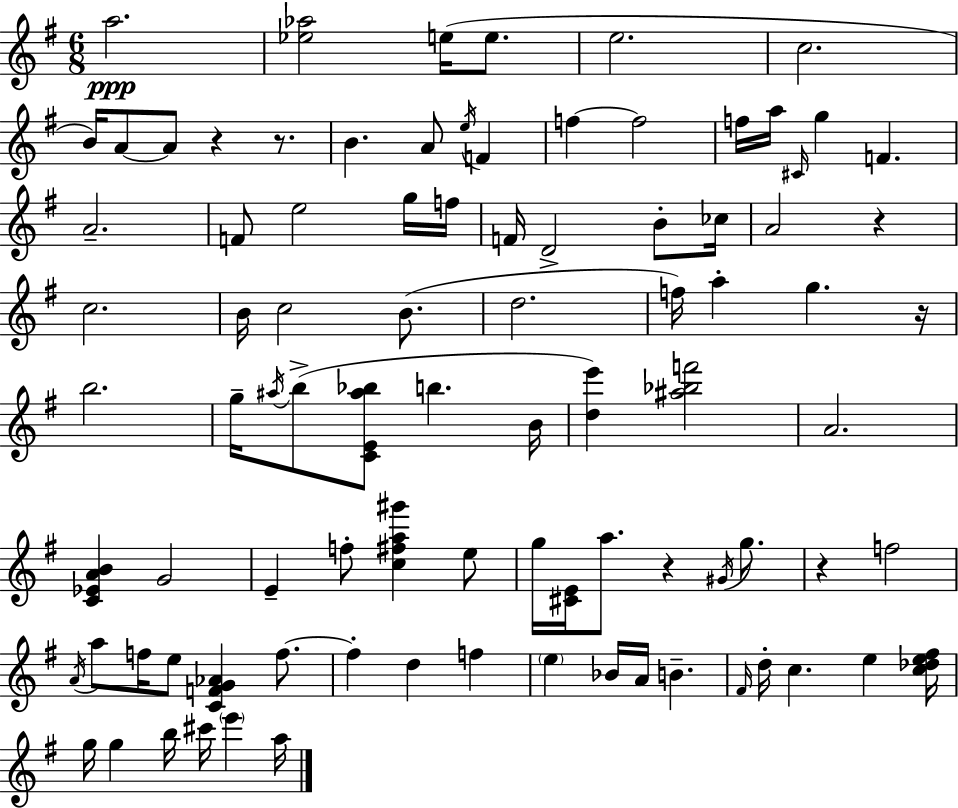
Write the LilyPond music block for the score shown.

{
  \clef treble
  \numericTimeSignature
  \time 6/8
  \key e \minor
  a''2.\ppp | <ees'' aes''>2 e''16( e''8. | e''2. | c''2. | \break b'16) a'8~ a'8 r4 r8. | b'4. a'8 \acciaccatura { e''16 } f'4 | f''4~ f''2 | f''16 a''16 \grace { cis'16 } g''4 f'4. | \break a'2.-- | f'8 e''2 g''16 f''16 | f'16 d'2-> b'8-. ces''16 | a'2 r4 | \break c''2. | b'16 c''2 b'8.( | d''2. | f''16) a''4-. g''4. r16 | \break b''2. | g''16-- \acciaccatura { ais''16 }( b''8-> <c' e' ais'' bes''>8 b''4. b'16 | <d'' e'''>4) <ais'' bes'' f'''>2 | a'2. | \break <c' ees' a' b'>4 g'2 | e'4-- f''8-. <c'' fis'' a'' gis'''>4 e''8 | g''16 <cis' e'>16 a''8. r4 \acciaccatura { gis'16 } g''8. | r4 f''2 | \break \acciaccatura { a'16 } a''8 f''16 e''8 <c' f' g' aes'>4 f''8.~ | f''4-. d''4 f''4 | \parenthesize e''4 bes'16 a'16 b'4.-- | \grace { fis'16 } d''16-. c''4. e''4 <c'' des'' e'' fis''>16 | \break g''16 g''4 b''16 cis'''16 \parenthesize e'''4 a''16 | \bar "|."
}